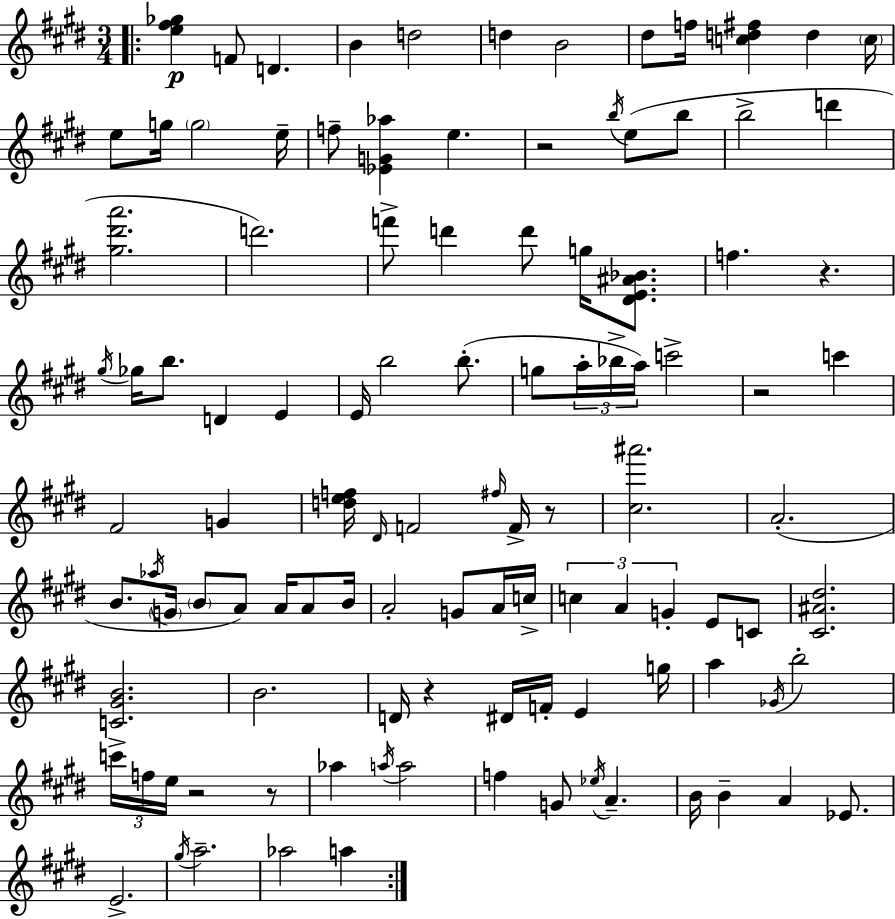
{
  \clef treble
  \numericTimeSignature
  \time 3/4
  \key e \major
  \repeat volta 2 { \bar ".|:" <e'' fis'' ges''>4\p f'8 d'4. | b'4 d''2 | d''4 b'2 | dis''8 f''16 <c'' d'' fis''>4 d''4 \parenthesize c''16 | \break e''8 g''16 \parenthesize g''2 e''16-- | f''8-- <ees' g' aes''>4 e''4. | r2 \acciaccatura { b''16 } e''8( b''8 | b''2-> d'''4 | \break <gis'' dis''' a'''>2. | d'''2.) | f'''8-> d'''4 d'''8 g''16 <dis' e' ais' bes'>8. | f''4. r4. | \break \acciaccatura { gis''16 } ges''16 b''8. d'4 e'4 | e'16 b''2 b''8.-.( | g''8 \tuplet 3/2 { a''16-. bes''16-> a''16) } c'''2-> | r2 c'''4 | \break fis'2 g'4 | <d'' e'' f''>16 \grace { dis'16 } f'2 \grace { fis''16 } f'16-> r8 | <cis'' ais'''>2. | a'2.-.( | \break b'8. \acciaccatura { aes''16 } \parenthesize g'16 \parenthesize b'8 a'8) a'16 a'8 b'16 | a'2-. g'8 a'16 c''16-> | \tuplet 3/2 { c''4 a'4 g'4-. } e'8 c'8 | <cis' ais' dis''>2. | \break <c' gis' b'>2. | b'2. | d'16 r4 dis'16 f'16-. e'4 g''16 | a''4 \acciaccatura { ges'16 } b''2-. | \break \tuplet 3/2 { c'''16-> f''16 e''16 } r2 r8 | aes''4 \acciaccatura { a''16 } a''2 | f''4 g'8 \acciaccatura { ees''16 } a'4.-- | b'16 b'4-- a'4 ees'8. | \break e'2.-> | \acciaccatura { gis''16 } a''2.-- | aes''2 a''4 | }
}